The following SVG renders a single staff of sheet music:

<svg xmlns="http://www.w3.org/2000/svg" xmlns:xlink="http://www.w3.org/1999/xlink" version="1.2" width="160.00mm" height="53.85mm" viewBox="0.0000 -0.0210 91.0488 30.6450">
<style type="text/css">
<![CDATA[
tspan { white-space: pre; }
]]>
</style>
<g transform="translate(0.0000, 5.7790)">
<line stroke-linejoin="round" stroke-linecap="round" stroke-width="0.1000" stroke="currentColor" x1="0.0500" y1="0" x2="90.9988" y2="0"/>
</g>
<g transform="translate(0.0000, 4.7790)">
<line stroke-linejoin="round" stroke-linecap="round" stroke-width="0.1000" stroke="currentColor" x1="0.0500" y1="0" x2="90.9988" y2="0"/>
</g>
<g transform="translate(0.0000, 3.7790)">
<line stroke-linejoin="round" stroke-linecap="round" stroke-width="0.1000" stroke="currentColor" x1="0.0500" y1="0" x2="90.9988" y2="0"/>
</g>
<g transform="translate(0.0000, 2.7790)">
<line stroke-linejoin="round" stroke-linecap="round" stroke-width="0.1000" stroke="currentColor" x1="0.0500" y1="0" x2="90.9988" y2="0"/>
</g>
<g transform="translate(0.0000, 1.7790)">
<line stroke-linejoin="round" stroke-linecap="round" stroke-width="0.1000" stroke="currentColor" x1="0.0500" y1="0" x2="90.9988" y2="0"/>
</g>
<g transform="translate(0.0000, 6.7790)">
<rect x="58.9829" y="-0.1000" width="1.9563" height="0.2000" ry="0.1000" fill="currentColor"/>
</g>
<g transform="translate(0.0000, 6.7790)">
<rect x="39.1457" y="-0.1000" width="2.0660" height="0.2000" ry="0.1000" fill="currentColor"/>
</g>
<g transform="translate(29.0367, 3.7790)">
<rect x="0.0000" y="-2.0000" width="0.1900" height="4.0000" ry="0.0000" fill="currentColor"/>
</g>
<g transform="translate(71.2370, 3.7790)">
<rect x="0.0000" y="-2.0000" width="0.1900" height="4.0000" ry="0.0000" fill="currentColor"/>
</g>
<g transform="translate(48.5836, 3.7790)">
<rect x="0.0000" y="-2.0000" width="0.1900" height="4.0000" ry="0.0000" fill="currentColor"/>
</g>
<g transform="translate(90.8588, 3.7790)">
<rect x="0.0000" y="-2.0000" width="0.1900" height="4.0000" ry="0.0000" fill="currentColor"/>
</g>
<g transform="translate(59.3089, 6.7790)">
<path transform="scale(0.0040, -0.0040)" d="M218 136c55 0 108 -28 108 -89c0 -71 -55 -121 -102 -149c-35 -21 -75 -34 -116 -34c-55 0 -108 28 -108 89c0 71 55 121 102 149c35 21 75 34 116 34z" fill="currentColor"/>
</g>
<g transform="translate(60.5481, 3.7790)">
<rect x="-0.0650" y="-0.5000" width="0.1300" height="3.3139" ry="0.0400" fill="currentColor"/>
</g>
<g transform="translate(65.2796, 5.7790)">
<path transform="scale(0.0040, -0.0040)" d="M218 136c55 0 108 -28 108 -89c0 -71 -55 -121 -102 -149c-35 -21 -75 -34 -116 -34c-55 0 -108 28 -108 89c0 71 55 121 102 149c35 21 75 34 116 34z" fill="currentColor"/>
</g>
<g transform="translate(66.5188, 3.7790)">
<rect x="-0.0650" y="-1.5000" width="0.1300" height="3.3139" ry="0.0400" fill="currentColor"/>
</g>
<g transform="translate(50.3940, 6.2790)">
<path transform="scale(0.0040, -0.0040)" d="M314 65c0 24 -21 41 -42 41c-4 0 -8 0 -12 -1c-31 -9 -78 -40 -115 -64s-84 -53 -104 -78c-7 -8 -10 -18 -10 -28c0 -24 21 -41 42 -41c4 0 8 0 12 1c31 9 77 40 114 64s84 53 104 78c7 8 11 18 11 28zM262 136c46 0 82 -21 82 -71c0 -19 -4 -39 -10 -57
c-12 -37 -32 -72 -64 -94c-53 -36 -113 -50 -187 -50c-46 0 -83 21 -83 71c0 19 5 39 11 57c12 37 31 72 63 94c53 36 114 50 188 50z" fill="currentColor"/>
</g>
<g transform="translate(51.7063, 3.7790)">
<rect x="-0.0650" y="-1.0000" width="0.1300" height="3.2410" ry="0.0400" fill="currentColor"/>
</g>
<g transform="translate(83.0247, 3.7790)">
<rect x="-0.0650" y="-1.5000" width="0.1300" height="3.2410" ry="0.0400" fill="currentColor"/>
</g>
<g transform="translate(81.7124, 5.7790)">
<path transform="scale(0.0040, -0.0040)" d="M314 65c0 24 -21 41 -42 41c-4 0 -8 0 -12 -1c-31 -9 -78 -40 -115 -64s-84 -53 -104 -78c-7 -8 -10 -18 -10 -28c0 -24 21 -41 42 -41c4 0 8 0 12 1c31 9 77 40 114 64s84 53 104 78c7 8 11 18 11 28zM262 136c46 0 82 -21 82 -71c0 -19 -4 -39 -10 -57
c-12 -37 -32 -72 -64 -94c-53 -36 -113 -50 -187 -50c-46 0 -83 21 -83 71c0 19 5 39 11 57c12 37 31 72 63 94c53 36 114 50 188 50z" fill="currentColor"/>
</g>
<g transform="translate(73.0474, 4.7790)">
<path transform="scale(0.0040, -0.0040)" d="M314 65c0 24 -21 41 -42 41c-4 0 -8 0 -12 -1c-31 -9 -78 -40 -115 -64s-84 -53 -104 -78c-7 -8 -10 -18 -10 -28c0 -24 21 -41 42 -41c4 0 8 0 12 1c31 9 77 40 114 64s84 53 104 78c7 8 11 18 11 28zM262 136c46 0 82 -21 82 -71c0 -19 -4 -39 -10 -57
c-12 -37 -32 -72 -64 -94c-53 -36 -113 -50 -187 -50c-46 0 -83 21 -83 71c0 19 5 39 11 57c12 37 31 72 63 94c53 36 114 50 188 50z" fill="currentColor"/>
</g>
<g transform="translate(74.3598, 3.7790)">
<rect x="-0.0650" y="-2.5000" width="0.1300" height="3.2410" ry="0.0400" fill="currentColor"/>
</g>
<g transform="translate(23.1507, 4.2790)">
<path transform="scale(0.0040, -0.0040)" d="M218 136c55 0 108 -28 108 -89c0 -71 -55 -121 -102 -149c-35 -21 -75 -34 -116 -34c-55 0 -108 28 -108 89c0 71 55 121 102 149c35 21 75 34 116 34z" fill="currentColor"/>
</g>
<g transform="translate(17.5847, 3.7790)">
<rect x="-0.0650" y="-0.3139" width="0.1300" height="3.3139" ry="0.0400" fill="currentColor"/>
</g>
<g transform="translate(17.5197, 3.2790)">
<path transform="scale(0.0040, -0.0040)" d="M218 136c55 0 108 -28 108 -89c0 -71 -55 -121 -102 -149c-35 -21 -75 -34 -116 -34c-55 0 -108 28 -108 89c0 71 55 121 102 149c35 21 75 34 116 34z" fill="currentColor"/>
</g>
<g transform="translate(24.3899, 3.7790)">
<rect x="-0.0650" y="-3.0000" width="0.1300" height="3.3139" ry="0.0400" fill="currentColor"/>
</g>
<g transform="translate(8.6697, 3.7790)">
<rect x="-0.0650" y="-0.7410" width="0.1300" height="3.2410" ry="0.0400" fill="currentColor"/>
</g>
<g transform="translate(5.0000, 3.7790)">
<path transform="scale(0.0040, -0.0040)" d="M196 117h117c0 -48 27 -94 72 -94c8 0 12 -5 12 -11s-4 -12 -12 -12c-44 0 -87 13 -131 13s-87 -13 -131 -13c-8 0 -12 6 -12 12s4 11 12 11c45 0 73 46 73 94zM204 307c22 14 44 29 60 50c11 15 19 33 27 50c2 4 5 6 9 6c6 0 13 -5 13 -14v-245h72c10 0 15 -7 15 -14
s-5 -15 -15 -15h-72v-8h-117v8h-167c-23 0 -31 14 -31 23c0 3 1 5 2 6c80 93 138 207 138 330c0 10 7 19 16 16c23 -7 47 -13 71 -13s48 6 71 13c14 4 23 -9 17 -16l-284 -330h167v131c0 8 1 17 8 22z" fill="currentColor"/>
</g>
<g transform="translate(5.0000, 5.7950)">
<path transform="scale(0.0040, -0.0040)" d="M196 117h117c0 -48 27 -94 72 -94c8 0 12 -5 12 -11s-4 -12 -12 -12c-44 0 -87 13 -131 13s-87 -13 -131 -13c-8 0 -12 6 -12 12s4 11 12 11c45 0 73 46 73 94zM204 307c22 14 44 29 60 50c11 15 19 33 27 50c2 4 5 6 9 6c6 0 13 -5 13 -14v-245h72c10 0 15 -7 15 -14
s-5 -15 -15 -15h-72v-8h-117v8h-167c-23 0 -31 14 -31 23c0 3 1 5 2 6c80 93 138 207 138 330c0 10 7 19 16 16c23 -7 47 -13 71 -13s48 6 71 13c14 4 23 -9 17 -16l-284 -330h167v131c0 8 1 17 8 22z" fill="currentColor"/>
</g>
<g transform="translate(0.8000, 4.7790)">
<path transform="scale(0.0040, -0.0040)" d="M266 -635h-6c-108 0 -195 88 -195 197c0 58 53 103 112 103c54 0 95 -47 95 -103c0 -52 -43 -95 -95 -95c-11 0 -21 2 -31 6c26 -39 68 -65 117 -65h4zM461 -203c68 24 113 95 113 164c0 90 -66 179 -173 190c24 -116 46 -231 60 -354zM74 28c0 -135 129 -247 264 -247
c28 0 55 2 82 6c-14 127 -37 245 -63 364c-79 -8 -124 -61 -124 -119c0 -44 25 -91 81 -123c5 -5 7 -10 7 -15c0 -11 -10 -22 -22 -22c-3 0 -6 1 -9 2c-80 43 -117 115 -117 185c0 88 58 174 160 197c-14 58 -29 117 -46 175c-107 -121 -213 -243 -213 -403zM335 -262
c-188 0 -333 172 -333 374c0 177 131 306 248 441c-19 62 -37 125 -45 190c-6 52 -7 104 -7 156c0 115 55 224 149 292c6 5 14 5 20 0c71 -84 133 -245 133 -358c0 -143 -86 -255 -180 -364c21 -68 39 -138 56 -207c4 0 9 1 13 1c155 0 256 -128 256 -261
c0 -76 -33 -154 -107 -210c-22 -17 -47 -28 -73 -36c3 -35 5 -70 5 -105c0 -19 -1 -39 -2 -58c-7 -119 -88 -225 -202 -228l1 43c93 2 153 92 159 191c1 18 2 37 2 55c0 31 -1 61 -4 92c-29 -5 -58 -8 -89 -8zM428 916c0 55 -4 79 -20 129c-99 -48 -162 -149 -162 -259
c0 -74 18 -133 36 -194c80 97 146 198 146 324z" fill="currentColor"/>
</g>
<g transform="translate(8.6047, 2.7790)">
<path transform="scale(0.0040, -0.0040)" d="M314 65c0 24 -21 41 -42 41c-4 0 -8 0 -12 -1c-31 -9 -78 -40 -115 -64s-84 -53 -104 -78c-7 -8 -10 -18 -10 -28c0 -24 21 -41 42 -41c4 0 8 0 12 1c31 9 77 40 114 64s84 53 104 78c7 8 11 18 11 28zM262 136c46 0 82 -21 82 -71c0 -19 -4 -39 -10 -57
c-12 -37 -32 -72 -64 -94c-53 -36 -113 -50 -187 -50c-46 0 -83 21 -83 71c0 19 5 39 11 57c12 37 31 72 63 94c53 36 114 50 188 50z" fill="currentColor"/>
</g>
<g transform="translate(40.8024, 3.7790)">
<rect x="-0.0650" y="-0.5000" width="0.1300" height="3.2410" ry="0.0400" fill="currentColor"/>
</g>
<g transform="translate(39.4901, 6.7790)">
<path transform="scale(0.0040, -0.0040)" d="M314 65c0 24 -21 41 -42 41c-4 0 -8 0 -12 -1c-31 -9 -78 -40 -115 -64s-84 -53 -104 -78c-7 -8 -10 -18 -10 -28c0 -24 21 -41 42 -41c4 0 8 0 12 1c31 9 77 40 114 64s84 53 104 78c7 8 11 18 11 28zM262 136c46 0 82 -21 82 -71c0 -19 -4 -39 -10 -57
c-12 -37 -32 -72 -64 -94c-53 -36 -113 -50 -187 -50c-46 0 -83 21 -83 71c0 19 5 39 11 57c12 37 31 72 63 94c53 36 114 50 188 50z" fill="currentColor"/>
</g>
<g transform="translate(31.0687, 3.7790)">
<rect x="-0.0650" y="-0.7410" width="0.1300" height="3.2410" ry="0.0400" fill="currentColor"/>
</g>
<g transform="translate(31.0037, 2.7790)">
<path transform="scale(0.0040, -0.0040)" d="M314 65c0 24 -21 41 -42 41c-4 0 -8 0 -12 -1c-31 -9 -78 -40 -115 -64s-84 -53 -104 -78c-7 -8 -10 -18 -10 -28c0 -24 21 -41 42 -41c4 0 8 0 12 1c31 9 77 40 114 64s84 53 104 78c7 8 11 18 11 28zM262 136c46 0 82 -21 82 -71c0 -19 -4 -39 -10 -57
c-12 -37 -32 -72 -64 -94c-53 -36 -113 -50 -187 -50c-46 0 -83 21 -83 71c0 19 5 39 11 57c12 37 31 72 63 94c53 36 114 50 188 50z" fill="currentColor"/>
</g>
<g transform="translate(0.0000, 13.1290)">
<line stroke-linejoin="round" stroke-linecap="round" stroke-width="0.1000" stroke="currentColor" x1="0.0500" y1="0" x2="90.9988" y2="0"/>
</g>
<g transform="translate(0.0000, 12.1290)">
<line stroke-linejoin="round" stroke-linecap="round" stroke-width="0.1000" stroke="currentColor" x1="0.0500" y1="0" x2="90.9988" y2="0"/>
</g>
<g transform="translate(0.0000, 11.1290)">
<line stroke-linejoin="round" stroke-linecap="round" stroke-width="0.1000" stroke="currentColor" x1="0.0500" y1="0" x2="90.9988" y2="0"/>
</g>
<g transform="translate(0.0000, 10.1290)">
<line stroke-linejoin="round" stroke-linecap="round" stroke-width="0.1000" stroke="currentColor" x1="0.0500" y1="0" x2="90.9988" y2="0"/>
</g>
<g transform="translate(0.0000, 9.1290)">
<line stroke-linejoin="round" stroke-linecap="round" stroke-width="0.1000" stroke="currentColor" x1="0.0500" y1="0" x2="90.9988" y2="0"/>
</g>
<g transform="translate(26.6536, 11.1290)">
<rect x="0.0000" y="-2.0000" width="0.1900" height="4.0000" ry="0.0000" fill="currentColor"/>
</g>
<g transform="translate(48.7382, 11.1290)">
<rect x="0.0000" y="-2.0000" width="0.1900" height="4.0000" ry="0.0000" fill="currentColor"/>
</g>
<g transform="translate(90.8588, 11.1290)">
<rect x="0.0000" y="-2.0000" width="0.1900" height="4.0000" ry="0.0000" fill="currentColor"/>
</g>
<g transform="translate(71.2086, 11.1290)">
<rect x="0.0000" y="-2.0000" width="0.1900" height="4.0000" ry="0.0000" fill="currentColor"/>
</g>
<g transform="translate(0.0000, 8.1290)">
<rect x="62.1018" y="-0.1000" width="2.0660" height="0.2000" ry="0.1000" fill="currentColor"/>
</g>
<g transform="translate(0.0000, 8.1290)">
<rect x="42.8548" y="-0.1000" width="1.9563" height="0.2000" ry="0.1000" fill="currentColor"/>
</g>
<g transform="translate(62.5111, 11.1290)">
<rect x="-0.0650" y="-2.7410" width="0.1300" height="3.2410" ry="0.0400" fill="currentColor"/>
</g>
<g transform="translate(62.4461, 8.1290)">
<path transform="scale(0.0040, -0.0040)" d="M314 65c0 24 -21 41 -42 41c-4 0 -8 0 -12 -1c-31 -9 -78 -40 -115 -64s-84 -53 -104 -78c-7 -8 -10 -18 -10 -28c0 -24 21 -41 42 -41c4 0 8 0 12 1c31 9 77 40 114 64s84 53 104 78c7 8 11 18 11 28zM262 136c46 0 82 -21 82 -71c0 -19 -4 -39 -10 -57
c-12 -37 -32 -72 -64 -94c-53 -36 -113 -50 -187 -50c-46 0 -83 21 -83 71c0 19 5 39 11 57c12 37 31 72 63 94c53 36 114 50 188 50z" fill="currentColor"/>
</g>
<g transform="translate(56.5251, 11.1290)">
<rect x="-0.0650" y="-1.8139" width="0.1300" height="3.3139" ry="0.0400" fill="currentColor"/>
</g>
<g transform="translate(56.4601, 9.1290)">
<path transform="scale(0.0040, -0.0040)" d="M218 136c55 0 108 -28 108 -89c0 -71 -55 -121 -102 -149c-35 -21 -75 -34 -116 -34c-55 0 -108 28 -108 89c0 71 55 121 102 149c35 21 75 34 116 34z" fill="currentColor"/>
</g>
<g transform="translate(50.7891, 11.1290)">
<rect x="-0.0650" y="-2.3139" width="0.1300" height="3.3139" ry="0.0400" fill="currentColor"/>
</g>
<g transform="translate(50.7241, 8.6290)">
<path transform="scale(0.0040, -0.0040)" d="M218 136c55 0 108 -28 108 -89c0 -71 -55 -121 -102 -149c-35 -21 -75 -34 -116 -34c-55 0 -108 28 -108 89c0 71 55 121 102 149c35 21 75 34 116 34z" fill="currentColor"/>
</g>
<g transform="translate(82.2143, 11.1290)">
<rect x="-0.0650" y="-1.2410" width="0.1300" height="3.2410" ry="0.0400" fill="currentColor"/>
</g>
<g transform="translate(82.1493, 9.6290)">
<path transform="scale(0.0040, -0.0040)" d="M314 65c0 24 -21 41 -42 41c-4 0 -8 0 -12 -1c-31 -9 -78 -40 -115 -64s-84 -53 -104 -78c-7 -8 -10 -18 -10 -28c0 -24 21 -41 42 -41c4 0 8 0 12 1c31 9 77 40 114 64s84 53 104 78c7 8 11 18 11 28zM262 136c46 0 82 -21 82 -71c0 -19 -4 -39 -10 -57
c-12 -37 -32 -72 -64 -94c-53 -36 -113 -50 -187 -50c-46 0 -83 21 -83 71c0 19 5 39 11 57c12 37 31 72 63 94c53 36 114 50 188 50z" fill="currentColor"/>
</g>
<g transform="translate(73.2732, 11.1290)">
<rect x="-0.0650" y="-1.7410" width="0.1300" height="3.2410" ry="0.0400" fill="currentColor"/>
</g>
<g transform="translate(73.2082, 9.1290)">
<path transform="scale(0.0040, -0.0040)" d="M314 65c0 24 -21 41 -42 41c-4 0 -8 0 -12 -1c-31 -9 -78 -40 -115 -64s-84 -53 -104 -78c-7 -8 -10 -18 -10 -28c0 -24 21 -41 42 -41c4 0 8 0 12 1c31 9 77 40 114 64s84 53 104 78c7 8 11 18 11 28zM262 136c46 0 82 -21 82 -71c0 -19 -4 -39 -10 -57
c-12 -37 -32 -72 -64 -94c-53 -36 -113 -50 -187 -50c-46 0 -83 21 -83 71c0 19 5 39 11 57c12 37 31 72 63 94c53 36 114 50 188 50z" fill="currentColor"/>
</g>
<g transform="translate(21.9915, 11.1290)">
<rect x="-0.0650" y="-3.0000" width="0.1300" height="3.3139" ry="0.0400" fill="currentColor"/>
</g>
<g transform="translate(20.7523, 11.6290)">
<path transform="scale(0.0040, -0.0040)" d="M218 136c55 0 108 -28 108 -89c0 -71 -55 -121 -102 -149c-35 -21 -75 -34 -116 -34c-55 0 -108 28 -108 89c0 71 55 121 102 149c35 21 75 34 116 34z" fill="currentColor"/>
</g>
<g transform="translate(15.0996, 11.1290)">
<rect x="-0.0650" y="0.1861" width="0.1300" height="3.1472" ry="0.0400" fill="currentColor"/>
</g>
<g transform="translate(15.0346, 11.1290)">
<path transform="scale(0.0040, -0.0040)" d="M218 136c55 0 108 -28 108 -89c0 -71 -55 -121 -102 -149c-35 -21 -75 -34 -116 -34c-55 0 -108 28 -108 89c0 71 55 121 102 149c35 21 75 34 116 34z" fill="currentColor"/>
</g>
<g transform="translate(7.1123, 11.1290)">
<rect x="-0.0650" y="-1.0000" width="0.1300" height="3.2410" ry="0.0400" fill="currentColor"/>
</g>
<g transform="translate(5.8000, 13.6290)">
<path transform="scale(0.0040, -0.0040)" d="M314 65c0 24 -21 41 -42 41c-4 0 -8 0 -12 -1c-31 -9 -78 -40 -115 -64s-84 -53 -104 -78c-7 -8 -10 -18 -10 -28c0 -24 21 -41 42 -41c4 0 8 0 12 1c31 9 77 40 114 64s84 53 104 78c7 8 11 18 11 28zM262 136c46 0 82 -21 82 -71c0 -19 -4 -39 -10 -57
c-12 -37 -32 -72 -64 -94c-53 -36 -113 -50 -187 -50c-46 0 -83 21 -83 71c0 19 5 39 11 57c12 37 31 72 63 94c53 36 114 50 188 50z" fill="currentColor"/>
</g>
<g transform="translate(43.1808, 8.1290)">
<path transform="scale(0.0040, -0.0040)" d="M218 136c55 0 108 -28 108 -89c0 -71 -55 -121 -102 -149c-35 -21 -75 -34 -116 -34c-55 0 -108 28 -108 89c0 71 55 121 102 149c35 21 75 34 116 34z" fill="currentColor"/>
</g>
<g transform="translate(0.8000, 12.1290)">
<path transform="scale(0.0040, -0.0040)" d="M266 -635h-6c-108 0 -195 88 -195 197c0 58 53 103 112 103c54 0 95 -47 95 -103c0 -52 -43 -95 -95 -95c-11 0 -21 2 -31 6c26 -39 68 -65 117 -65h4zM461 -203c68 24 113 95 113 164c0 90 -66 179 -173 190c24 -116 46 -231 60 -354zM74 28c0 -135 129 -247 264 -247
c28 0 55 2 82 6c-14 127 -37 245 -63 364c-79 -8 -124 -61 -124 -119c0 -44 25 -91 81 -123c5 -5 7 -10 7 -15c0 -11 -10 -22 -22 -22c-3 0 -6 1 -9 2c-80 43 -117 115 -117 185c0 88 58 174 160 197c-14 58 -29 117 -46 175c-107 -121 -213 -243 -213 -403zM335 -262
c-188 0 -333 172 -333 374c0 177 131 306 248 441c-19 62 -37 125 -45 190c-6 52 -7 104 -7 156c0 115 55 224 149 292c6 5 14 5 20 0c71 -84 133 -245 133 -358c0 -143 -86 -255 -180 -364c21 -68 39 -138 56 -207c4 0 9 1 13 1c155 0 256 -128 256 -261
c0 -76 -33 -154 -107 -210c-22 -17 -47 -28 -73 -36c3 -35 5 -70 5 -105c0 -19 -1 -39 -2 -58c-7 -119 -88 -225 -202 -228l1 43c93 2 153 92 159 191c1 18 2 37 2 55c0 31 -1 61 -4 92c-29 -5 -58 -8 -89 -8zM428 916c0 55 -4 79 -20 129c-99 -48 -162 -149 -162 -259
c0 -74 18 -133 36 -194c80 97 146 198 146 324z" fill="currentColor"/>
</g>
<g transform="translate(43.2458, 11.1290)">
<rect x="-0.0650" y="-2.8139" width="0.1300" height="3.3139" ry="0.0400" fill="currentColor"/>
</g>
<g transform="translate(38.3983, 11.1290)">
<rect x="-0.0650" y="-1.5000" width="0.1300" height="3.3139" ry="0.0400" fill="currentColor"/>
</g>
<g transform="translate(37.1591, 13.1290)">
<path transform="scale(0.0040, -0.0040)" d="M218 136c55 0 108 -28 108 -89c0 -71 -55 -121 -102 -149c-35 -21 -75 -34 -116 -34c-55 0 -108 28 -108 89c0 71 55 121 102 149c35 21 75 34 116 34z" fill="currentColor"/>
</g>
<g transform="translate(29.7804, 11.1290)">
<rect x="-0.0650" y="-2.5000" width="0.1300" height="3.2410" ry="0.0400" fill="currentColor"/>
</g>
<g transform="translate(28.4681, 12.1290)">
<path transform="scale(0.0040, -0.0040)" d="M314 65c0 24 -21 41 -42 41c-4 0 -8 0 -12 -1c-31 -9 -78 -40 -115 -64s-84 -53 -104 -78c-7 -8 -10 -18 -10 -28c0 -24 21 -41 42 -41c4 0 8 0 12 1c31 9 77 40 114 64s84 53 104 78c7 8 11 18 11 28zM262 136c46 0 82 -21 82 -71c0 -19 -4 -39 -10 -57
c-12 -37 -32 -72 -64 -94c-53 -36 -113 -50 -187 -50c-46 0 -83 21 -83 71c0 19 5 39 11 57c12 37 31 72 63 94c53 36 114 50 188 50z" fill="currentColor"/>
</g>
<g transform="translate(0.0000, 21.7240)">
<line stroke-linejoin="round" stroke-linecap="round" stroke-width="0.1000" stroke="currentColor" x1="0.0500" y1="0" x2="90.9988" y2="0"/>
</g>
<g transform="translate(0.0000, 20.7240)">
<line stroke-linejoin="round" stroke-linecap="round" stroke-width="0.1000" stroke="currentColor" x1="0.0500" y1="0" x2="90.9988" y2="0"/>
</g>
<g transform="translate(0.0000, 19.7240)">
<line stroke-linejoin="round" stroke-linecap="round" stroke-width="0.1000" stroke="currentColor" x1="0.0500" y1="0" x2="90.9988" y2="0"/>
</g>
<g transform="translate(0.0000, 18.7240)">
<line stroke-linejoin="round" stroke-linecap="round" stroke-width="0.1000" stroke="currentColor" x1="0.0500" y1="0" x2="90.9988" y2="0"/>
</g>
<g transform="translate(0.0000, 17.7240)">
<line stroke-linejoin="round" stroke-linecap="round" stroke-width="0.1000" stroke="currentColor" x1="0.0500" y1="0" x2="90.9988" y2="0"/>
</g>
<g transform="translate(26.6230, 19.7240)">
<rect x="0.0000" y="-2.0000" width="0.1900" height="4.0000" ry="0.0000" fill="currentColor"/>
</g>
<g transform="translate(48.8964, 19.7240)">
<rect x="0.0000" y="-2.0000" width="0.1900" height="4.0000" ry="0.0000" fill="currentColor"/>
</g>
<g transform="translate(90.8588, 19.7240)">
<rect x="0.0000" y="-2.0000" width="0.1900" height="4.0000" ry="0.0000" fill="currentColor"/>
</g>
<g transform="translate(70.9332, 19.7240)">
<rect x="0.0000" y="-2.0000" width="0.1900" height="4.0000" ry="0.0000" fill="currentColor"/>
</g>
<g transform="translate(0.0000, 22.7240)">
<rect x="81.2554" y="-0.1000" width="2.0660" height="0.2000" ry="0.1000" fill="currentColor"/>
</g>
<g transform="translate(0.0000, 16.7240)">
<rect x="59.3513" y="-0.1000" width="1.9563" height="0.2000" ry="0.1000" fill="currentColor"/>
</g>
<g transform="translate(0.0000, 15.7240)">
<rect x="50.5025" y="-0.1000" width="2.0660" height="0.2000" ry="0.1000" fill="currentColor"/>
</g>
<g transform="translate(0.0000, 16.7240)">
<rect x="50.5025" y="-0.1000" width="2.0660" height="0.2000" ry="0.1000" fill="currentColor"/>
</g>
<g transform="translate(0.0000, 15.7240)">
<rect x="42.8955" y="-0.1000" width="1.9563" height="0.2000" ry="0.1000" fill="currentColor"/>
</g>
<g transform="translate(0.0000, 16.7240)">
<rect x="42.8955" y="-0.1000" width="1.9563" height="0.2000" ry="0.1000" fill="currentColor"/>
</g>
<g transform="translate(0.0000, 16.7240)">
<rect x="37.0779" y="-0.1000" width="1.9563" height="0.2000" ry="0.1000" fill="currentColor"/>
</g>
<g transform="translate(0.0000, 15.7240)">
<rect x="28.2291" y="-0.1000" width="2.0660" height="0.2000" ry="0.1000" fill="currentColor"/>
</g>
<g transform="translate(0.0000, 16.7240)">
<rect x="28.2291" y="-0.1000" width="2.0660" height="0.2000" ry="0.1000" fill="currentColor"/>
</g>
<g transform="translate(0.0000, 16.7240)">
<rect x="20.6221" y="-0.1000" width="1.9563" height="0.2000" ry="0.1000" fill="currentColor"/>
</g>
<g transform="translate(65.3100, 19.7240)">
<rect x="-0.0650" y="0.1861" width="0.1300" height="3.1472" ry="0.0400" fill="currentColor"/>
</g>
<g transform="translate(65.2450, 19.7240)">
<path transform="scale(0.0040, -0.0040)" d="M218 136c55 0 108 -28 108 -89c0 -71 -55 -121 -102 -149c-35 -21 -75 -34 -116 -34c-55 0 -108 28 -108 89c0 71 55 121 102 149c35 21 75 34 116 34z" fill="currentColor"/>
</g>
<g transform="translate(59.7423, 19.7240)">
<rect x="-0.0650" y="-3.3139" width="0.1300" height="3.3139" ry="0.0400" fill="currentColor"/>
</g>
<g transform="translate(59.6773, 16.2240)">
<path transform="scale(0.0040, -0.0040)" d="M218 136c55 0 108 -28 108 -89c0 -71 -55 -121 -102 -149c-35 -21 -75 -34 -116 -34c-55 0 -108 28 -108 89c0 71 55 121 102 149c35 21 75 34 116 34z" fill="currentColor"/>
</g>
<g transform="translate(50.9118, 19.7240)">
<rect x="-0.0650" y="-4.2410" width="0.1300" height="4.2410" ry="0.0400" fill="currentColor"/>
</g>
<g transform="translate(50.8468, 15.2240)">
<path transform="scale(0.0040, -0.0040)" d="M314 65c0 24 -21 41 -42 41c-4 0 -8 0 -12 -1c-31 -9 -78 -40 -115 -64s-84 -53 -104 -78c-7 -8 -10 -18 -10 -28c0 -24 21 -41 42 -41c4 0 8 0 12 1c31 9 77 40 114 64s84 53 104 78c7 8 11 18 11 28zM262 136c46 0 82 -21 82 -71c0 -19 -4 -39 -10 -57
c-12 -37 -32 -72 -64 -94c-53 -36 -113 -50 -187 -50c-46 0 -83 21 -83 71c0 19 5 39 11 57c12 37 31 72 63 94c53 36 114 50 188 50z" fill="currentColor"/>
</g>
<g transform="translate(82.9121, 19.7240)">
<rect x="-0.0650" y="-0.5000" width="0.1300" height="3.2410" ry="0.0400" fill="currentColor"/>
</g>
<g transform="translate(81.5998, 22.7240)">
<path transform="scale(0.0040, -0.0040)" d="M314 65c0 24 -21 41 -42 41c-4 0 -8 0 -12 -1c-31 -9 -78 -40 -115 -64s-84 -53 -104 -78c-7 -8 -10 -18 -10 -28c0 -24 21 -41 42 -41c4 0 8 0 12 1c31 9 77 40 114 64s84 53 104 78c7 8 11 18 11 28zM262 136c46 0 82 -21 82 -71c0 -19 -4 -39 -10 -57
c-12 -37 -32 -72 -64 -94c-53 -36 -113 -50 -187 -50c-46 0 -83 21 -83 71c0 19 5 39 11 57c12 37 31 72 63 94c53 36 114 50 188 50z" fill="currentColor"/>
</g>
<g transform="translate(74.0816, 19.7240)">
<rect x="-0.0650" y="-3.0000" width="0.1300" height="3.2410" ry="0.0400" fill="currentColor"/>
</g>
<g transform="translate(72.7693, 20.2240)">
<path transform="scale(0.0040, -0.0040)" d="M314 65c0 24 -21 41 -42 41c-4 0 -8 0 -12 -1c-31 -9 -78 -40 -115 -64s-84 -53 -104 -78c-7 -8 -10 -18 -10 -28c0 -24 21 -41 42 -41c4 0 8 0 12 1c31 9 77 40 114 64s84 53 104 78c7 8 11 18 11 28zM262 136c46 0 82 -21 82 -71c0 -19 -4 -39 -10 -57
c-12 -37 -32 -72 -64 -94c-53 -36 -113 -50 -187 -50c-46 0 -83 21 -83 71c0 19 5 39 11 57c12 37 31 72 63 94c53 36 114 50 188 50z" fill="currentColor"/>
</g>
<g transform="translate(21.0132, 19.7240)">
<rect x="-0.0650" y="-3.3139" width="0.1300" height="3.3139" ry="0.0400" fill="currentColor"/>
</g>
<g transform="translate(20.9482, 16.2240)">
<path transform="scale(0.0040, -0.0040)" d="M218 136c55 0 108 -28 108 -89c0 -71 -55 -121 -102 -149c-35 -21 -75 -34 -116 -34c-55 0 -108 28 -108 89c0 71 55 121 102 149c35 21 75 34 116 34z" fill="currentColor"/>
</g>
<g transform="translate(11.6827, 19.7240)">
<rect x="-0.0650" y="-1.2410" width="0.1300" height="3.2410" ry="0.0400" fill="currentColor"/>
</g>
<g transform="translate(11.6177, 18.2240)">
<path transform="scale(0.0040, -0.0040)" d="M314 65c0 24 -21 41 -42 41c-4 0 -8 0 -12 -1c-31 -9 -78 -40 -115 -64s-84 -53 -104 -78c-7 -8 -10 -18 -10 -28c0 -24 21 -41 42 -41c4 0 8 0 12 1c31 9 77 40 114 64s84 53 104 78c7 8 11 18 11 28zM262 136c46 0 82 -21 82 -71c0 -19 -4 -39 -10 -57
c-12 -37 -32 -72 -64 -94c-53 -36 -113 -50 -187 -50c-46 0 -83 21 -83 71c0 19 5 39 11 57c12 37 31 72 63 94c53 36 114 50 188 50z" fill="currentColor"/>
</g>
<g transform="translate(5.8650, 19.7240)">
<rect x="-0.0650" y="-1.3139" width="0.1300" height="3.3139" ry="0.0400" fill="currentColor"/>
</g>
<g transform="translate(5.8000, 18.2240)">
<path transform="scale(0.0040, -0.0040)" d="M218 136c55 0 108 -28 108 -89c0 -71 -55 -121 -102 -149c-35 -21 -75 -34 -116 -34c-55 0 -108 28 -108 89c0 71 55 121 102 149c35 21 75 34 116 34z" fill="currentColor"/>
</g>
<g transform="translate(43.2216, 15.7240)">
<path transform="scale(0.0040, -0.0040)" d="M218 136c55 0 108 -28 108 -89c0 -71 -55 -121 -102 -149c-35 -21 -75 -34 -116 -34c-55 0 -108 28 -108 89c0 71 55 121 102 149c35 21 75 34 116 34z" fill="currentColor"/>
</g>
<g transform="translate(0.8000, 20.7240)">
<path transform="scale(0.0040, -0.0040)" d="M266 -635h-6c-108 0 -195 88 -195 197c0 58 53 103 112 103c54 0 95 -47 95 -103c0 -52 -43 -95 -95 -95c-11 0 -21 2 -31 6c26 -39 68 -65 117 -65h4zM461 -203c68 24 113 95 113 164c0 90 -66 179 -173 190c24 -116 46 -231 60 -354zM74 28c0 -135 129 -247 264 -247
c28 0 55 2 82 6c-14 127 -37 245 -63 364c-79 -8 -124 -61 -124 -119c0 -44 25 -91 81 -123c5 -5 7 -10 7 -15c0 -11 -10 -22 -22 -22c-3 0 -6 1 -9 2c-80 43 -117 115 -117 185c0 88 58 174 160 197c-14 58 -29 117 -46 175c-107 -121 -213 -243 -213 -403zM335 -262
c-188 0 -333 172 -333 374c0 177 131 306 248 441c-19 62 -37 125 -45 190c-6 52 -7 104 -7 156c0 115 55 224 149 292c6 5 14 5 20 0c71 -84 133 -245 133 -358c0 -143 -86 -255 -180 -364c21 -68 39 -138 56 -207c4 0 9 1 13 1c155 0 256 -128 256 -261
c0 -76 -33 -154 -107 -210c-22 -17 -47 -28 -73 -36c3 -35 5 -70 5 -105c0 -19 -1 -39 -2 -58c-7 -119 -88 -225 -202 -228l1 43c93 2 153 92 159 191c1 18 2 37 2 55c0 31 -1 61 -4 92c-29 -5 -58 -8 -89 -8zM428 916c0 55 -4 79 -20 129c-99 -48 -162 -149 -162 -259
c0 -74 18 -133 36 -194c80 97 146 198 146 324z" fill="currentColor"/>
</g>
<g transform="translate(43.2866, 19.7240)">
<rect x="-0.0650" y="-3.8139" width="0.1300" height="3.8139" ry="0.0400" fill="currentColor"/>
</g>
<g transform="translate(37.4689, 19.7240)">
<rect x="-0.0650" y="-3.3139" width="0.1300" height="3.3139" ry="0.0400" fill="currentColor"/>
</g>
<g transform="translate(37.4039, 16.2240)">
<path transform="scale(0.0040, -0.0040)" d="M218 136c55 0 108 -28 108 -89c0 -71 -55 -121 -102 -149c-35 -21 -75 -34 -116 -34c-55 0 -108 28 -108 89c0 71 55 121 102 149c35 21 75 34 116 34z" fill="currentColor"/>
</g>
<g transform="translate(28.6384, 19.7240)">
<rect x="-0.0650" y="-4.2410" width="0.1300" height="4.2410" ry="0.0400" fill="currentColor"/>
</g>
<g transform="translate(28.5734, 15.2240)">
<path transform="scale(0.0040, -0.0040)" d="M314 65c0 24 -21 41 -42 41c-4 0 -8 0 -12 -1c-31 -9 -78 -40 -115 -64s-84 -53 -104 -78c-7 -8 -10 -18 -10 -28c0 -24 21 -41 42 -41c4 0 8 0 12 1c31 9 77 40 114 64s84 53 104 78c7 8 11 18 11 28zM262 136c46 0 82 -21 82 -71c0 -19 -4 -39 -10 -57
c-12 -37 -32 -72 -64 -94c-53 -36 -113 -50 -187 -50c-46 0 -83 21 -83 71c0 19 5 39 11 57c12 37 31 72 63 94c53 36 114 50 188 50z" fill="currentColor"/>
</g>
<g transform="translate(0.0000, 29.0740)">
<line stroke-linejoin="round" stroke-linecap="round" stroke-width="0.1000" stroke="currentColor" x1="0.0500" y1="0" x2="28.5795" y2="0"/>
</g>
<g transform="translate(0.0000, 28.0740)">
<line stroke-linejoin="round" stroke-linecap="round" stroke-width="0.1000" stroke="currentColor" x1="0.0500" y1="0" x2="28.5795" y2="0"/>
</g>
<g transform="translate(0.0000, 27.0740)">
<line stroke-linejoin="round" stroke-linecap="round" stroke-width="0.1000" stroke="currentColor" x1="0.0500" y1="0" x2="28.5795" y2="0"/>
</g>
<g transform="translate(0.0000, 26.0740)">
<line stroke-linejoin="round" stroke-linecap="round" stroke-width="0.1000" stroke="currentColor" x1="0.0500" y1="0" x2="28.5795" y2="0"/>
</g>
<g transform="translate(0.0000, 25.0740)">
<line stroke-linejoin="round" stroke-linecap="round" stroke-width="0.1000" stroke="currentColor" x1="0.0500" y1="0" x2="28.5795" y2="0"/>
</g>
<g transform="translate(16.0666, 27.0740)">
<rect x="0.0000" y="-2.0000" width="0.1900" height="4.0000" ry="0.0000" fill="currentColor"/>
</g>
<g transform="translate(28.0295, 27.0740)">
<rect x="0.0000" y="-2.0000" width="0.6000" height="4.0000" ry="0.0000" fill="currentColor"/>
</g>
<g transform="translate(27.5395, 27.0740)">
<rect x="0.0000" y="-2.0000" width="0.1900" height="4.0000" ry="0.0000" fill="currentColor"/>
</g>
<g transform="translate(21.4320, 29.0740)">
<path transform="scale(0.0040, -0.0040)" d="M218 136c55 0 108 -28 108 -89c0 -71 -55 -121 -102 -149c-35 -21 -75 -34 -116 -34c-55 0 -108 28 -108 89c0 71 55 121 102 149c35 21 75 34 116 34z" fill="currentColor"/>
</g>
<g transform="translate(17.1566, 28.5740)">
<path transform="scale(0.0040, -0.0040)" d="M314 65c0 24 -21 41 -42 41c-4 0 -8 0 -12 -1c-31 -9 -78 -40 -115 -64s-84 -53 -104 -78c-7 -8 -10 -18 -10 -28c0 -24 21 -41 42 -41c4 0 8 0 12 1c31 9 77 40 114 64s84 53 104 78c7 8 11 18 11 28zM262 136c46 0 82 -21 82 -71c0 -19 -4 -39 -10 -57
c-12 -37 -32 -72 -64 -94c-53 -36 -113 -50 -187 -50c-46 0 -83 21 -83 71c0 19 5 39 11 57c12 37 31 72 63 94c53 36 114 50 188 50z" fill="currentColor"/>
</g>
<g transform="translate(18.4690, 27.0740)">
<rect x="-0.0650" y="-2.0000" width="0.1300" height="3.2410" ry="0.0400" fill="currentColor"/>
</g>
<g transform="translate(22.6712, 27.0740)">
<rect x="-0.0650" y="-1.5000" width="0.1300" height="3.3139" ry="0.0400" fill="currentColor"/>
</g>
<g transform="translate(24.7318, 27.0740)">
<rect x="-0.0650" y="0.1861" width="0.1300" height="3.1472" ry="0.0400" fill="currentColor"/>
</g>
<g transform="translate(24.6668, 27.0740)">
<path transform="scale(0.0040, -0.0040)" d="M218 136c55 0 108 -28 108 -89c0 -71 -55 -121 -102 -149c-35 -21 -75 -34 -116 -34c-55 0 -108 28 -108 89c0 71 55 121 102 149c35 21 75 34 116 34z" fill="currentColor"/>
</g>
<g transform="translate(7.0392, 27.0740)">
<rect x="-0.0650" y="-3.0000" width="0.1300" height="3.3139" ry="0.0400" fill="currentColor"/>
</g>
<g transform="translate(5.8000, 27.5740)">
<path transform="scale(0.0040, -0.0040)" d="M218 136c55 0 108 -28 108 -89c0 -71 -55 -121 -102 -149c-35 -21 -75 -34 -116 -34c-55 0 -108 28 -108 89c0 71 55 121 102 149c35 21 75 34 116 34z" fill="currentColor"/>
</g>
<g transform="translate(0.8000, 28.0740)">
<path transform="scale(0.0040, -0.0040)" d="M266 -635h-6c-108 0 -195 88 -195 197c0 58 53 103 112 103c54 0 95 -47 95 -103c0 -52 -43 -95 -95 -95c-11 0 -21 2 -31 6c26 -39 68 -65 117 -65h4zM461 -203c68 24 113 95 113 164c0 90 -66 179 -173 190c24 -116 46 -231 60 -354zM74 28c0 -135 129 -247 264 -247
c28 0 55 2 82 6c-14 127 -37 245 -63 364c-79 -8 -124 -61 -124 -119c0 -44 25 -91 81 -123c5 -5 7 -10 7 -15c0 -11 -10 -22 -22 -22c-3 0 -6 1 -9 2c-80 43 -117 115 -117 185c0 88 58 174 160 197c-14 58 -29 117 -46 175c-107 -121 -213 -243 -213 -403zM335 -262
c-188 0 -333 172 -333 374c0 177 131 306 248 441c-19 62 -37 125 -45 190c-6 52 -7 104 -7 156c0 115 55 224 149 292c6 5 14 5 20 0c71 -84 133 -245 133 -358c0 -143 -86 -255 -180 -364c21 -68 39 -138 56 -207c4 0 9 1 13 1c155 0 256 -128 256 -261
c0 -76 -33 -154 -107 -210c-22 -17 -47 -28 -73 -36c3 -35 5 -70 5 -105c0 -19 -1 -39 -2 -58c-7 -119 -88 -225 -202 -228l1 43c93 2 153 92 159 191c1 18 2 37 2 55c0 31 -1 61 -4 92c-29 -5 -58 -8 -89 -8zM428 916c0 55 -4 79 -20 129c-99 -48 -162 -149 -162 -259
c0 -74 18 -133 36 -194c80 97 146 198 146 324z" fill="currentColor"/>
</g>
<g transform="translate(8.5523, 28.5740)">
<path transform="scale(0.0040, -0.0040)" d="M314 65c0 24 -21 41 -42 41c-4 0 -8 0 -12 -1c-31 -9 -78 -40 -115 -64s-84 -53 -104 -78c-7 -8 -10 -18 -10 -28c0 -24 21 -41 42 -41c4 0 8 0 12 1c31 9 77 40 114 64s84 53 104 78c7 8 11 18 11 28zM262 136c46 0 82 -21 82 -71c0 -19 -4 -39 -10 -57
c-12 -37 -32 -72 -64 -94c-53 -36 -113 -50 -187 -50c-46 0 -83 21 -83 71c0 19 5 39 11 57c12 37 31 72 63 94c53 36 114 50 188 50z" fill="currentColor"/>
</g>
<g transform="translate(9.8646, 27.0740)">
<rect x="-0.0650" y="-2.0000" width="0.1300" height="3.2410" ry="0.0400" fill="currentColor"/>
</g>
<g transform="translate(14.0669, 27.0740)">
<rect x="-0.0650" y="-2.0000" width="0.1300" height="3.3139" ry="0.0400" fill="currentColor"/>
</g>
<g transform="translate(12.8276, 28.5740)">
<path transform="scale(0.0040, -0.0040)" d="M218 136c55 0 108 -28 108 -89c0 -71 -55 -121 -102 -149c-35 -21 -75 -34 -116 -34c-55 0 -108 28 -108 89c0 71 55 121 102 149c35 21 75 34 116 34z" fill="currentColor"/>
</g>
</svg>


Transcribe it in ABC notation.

X:1
T:
M:4/4
L:1/8
K:C
d4 c2 A2 | d4 C4 | D4 C2 E2 | G4 E4 |
D4 B2 A2 | G4 E2 a2 | g2 f2 a4 | f4 e4 |
e2 e4 b2 | d'4 b2 c'2 | d'4 b2 B2 | A4 C4 |
A2 F4 F2 | F4 E2 B2 |]